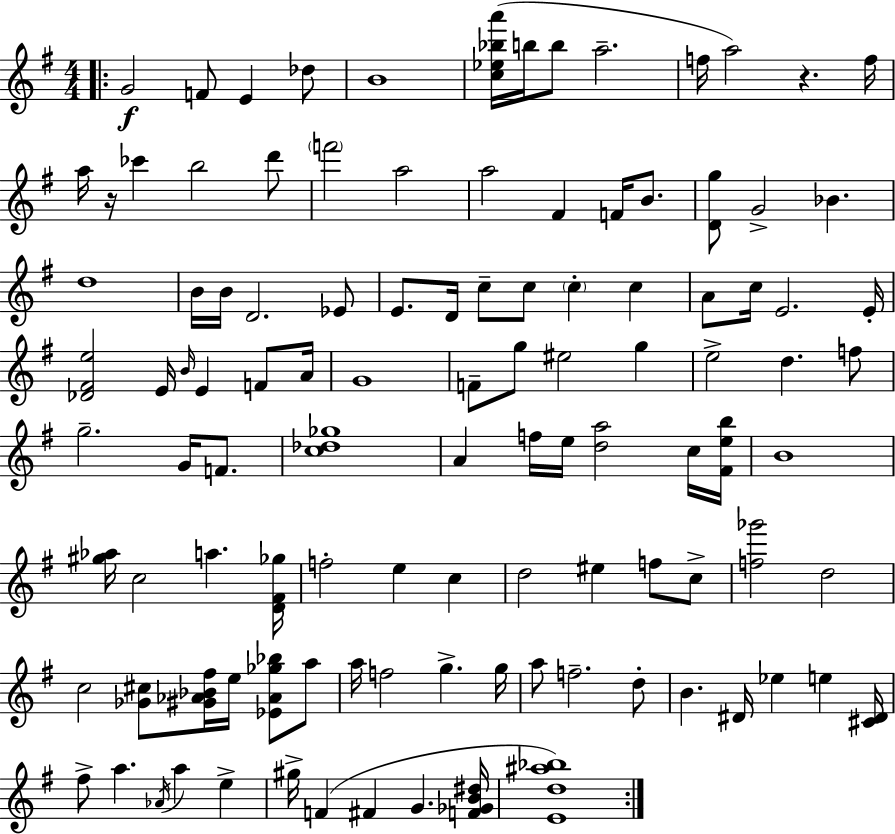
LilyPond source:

{
  \clef treble
  \numericTimeSignature
  \time 4/4
  \key e \minor
  \repeat volta 2 { \bar ".|:" g'2\f f'8 e'4 des''8 | b'1 | <c'' ees'' bes'' a'''>16( b''16 b''8 a''2.-- | f''16 a''2) r4. f''16 | \break a''16 r16 ces'''4 b''2 d'''8 | \parenthesize f'''2 a''2 | a''2 fis'4 f'16 b'8. | <d' g''>8 g'2-> bes'4. | \break d''1 | b'16 b'16 d'2. ees'8 | e'8. d'16 c''8-- c''8 \parenthesize c''4-. c''4 | a'8 c''16 e'2. e'16-. | \break <des' fis' e''>2 e'16 \grace { b'16 } e'4 f'8 a'16 | g'1 | f'8-- g''8 eis''2 g''4 | e''2-> d''4. f''8 | \break g''2.-- g'16 f'8. | <c'' des'' ges''>1 | a'4 f''16 e''16 <d'' a''>2 c''16 <fis' e'' b''>16 | b'1 | \break <gis'' aes''>16 c''2 a''4. <d' fis' ges''>16 | f''2-. e''4 c''4 | d''2 eis''4 f''8 c''8-> | <f'' ges'''>2 d''2 | \break c''2 <ges' cis''>8 <gis' aes' bes' fis''>16 e''16 <ees' aes' ges'' bes''>8 a''8 | a''16 f''2 g''4.-> g''16 | a''8 f''2.-- d''8-. | b'4. dis'16 ees''4 e''4 <cis' dis'>16 | \break fis''8-> a''4. \acciaccatura { aes'16 } a''4 e''4-> | gis''16-> f'4( fis'4 g'4. <f' ges' b' dis''>16 | <e' d'' ais'' bes''>1) | }
}